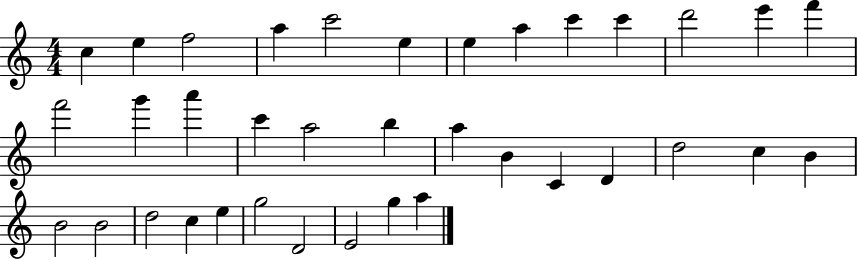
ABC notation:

X:1
T:
M:4/4
L:1/8
K:C
c2 e2 f4 | a2 c'4 e2 | e2 a2 c'2 c'2 | d'4 e'2 f'2 |
f'4 g'2 a'2 | c'2 a4 b2 | a2 B2 C2 D2 | d4 c2 B2 |
B4 B4 | d4 c2 e2 | g4 D4 | E4 g2 a2 |]